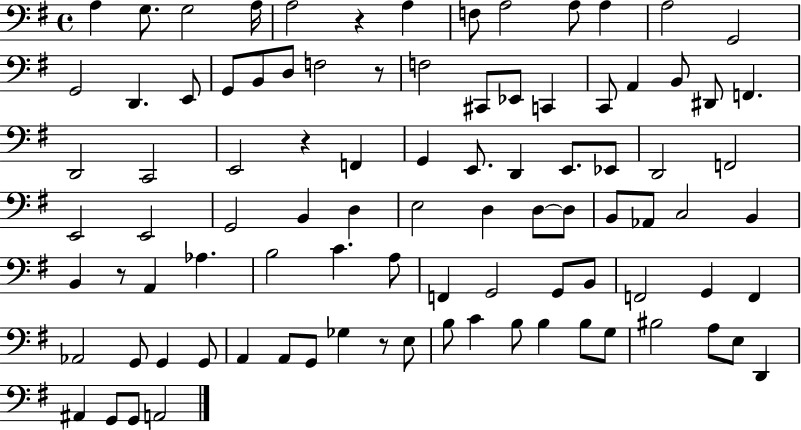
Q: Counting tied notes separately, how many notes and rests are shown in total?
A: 93